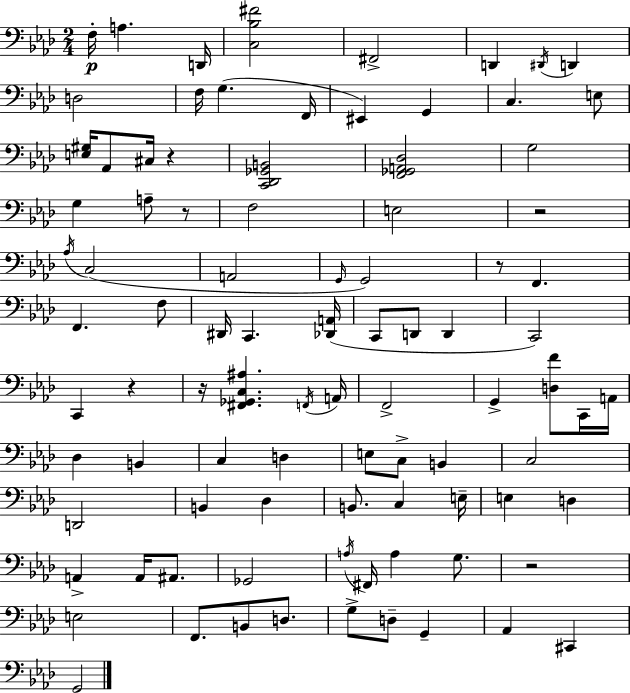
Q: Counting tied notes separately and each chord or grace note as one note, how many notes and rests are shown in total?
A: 91